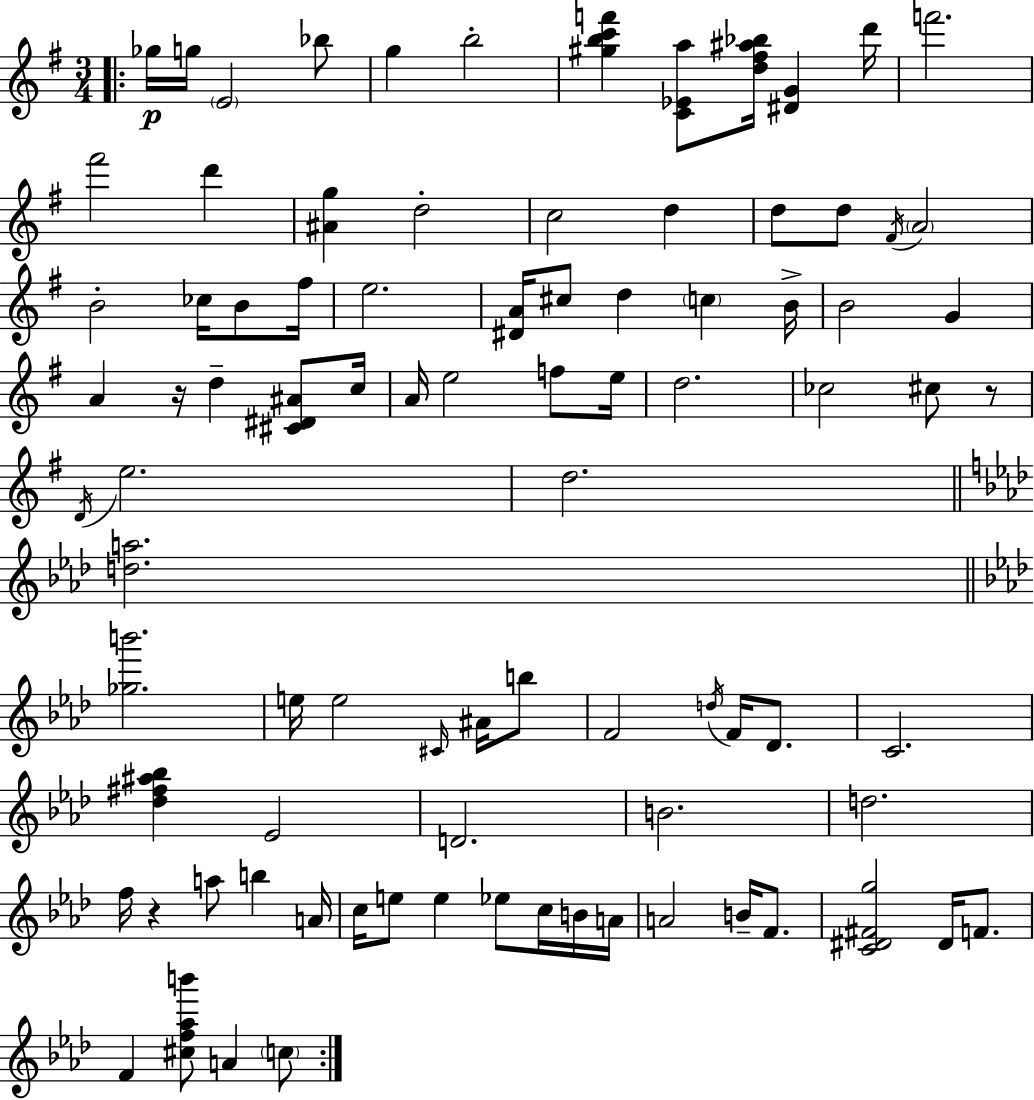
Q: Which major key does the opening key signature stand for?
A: G major